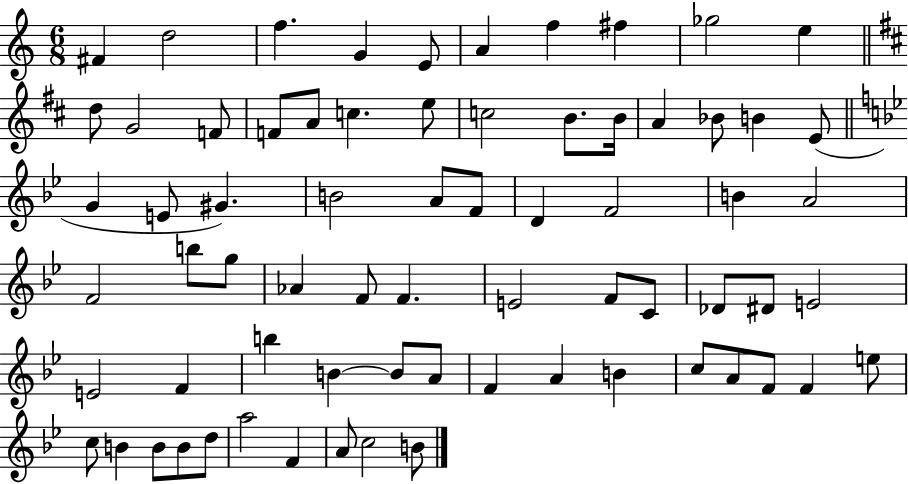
X:1
T:
M:6/8
L:1/8
K:C
^F2 d4 | f3 G2 E | A2 f2 ^f2 | _g4 e2 ||
K:D
d G4 =F | =F A =c3 e | =c4 B3/2 B/2 | A2 _B =B2 (E ||
K:Gm
G2 =E ^G3) | =B4 A F | D2 F4 | =B2 A4 |
F4 =b g | _A2 F F3 | =E4 F C | _D ^D =E4 |
=E4 F2 | =b2 =B2- =B A | F2 A2 =B2 | c A F F2 =e |
c =B2 =B =B d | a4 F2 | A c4 =B |]